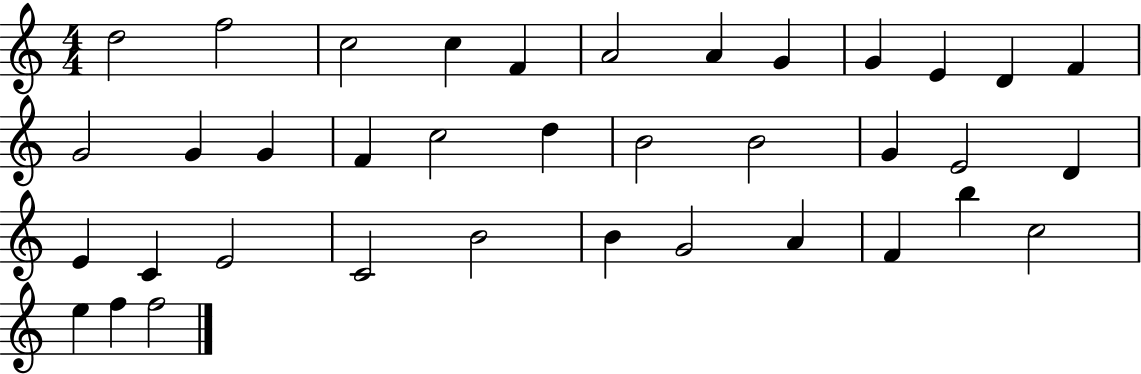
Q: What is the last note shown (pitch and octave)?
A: F5